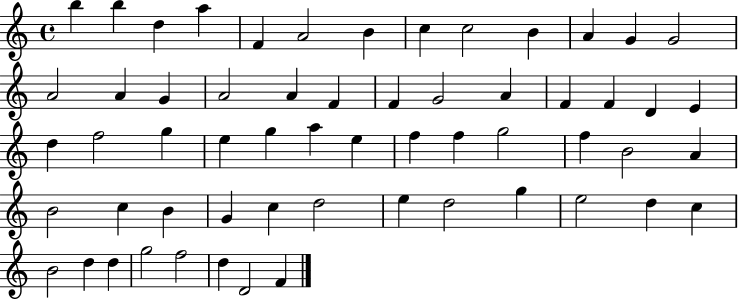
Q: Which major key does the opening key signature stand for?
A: C major